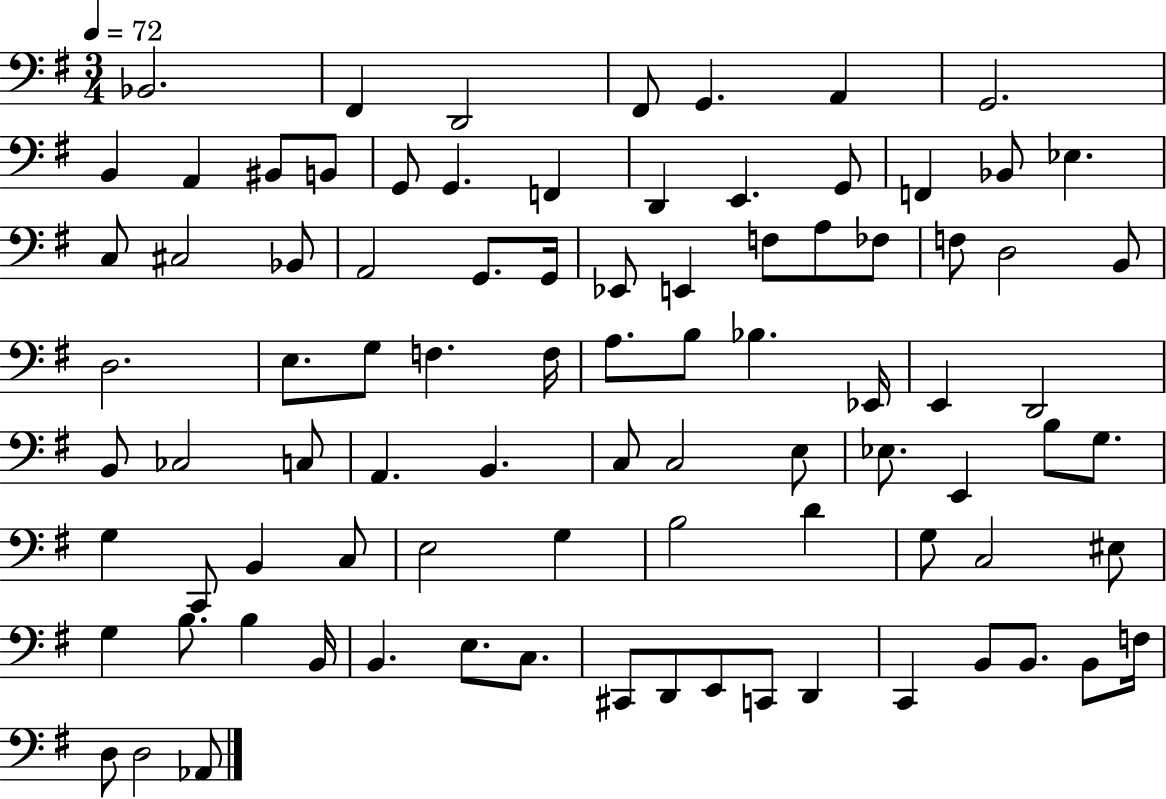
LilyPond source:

{
  \clef bass
  \numericTimeSignature
  \time 3/4
  \key g \major
  \tempo 4 = 72
  bes,2. | fis,4 d,2 | fis,8 g,4. a,4 | g,2. | \break b,4 a,4 bis,8 b,8 | g,8 g,4. f,4 | d,4 e,4. g,8 | f,4 bes,8 ees4. | \break c8 cis2 bes,8 | a,2 g,8. g,16 | ees,8 e,4 f8 a8 fes8 | f8 d2 b,8 | \break d2. | e8. g8 f4. f16 | a8. b8 bes4. ees,16 | e,4 d,2 | \break b,8 ces2 c8 | a,4. b,4. | c8 c2 e8 | ees8. e,4 b8 g8. | \break g4 c,8 b,4 c8 | e2 g4 | b2 d'4 | g8 c2 eis8 | \break g4 b8. b4 b,16 | b,4. e8. c8. | cis,8 d,8 e,8 c,8 d,4 | c,4 b,8 b,8. b,8 f16 | \break d8 d2 aes,8 | \bar "|."
}